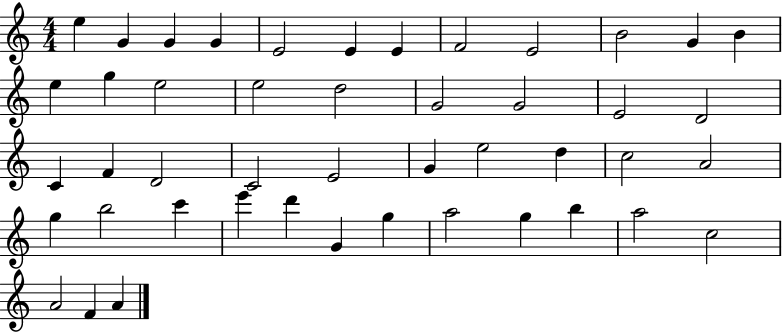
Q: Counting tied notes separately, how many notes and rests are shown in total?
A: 46